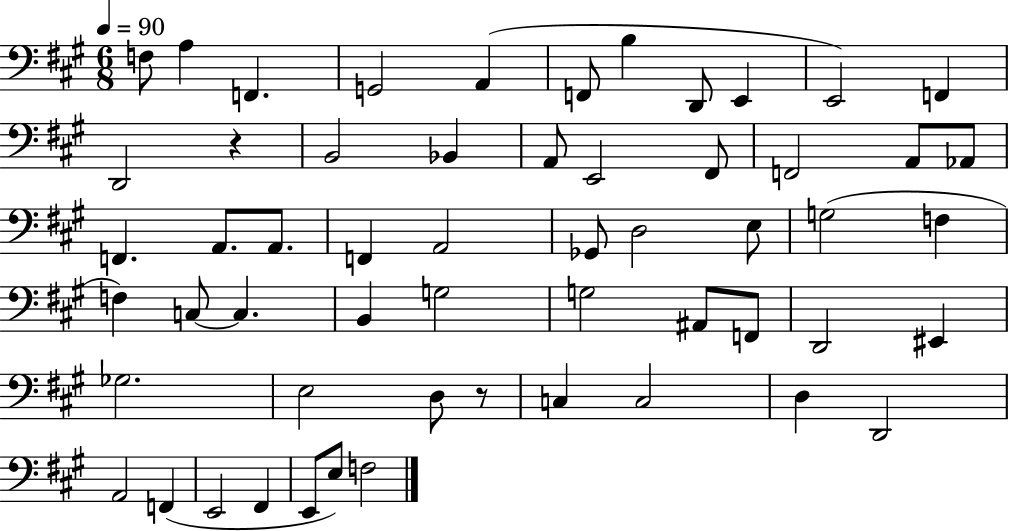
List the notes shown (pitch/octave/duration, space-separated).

F3/e A3/q F2/q. G2/h A2/q F2/e B3/q D2/e E2/q E2/h F2/q D2/h R/q B2/h Bb2/q A2/e E2/h F#2/e F2/h A2/e Ab2/e F2/q. A2/e. A2/e. F2/q A2/h Gb2/e D3/h E3/e G3/h F3/q F3/q C3/e C3/q. B2/q G3/h G3/h A#2/e F2/e D2/h E#2/q Gb3/h. E3/h D3/e R/e C3/q C3/h D3/q D2/h A2/h F2/q E2/h F#2/q E2/e E3/e F3/h